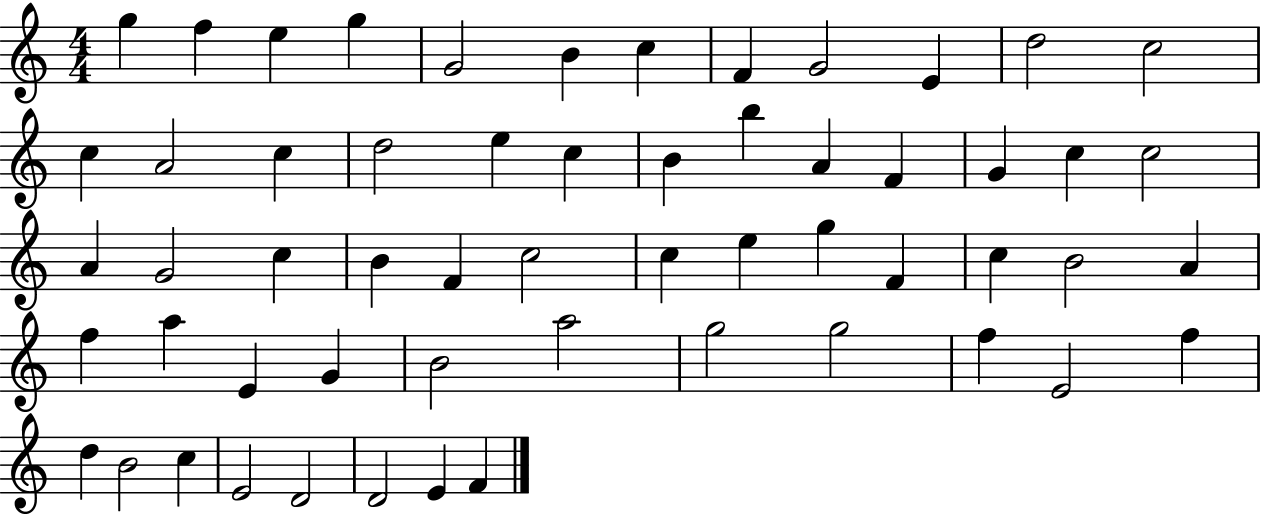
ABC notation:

X:1
T:
M:4/4
L:1/8
K:C
g2 f2 e2 g2 | G4 B2 c2 | F2 G4 E2 | d4 c4 |
c2 A4 c2 | d4 e2 c2 | B2 b2 A2 F2 | G2 c2 c4 |
A2 G4 c2 | B2 F2 c4 | c2 e2 g2 F2 | c2 B4 A2 |
f2 a2 E2 G2 | B4 a4 | g4 g4 | f2 E4 f2 |
d2 B4 c2 | E4 D4 | D4 E2 F2 |]